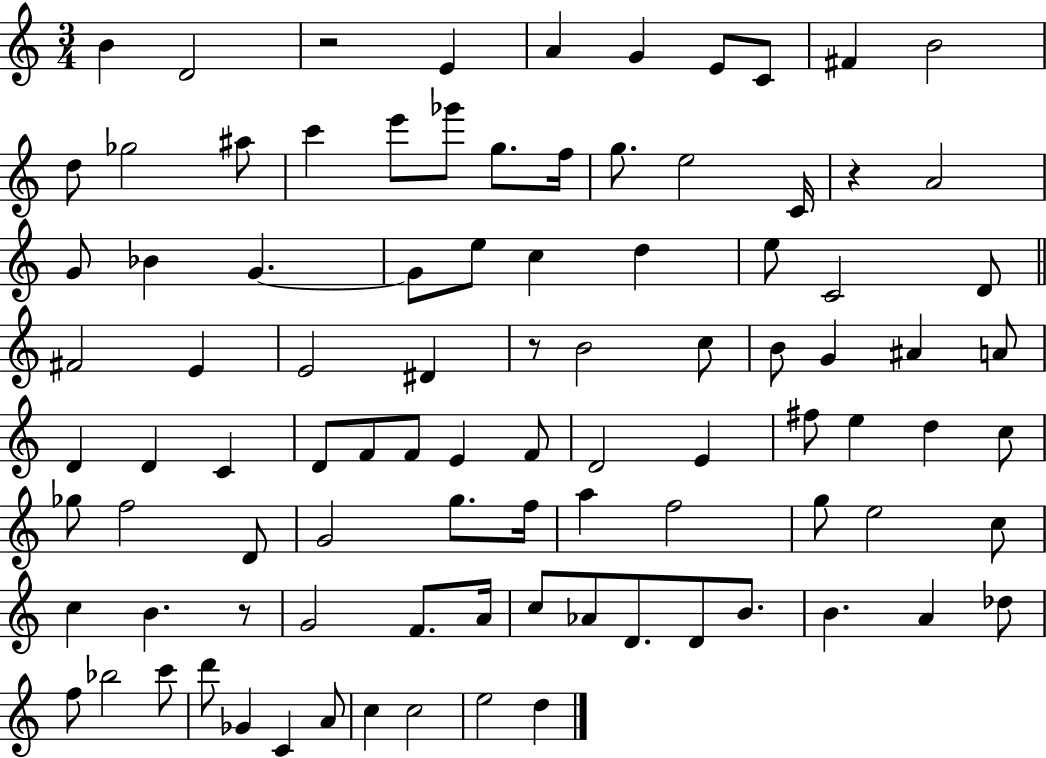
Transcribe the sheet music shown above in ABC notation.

X:1
T:
M:3/4
L:1/8
K:C
B2 D4 | z4 E2 | A2 G2 E C | ^F2 B4 |
d _g4 ^a | c'2 e' _g' =g3/2 f/2 | g3/2 e4 C/2 | z2 A4 |
G _B2 G3- | G e c2 d2 | e C4 D ||
K:Am
^F4 E2 | E4 ^D2 | z B4 c | B G2 ^A2 =A |
D2 D2 C2 | D F F E2 F | D4 E2 | ^f e2 d2 c |
_g f4 D | G4 g3/2 f/2 | a2 f4 | g e4 c |
c2 B3 z | G4 F3/2 A/2 | c _A D3/2 D B3/2 | B3 A2 _d |
f _b4 c' | d' _G2 C2 A | c2 c4 | e4 d2 |]